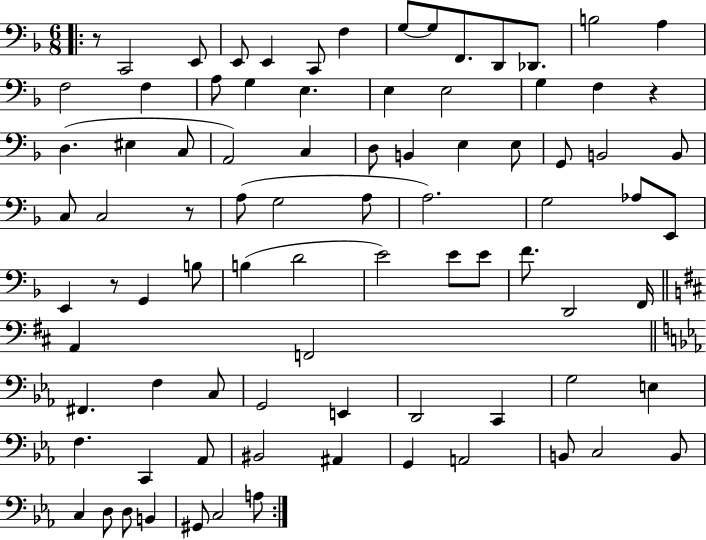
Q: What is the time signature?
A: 6/8